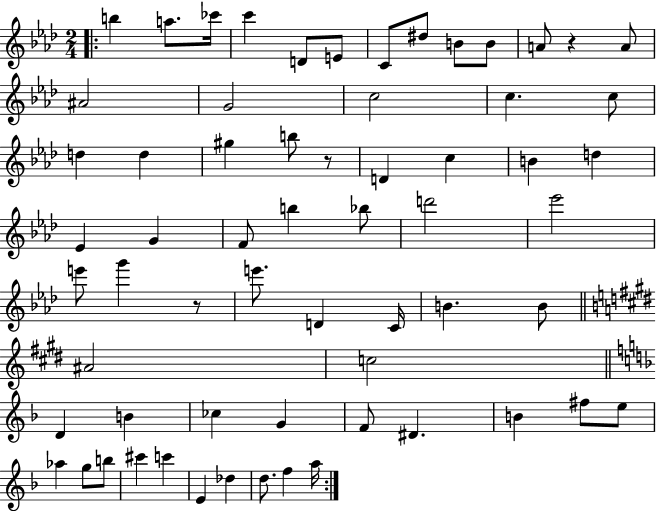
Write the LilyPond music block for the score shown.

{
  \clef treble
  \numericTimeSignature
  \time 2/4
  \key aes \major
  \repeat volta 2 { \bar ".|:" b''4 a''8. ces'''16 | c'''4 d'8 e'8 | c'8 dis''8 b'8 b'8 | a'8 r4 a'8 | \break ais'2 | g'2 | c''2 | c''4. c''8 | \break d''4 d''4 | gis''4 b''8 r8 | d'4 c''4 | b'4 d''4 | \break ees'4 g'4 | f'8 b''4 bes''8 | d'''2 | ees'''2 | \break e'''8 g'''4 r8 | e'''8. d'4 c'16 | b'4. b'8 | \bar "||" \break \key e \major ais'2 | c''2 | \bar "||" \break \key f \major d'4 b'4 | ces''4 g'4 | f'8 dis'4. | b'4 fis''8 e''8 | \break aes''4 g''8 b''8 | cis'''4 c'''4 | e'4 des''4 | d''8. f''4 a''16 | \break }
}